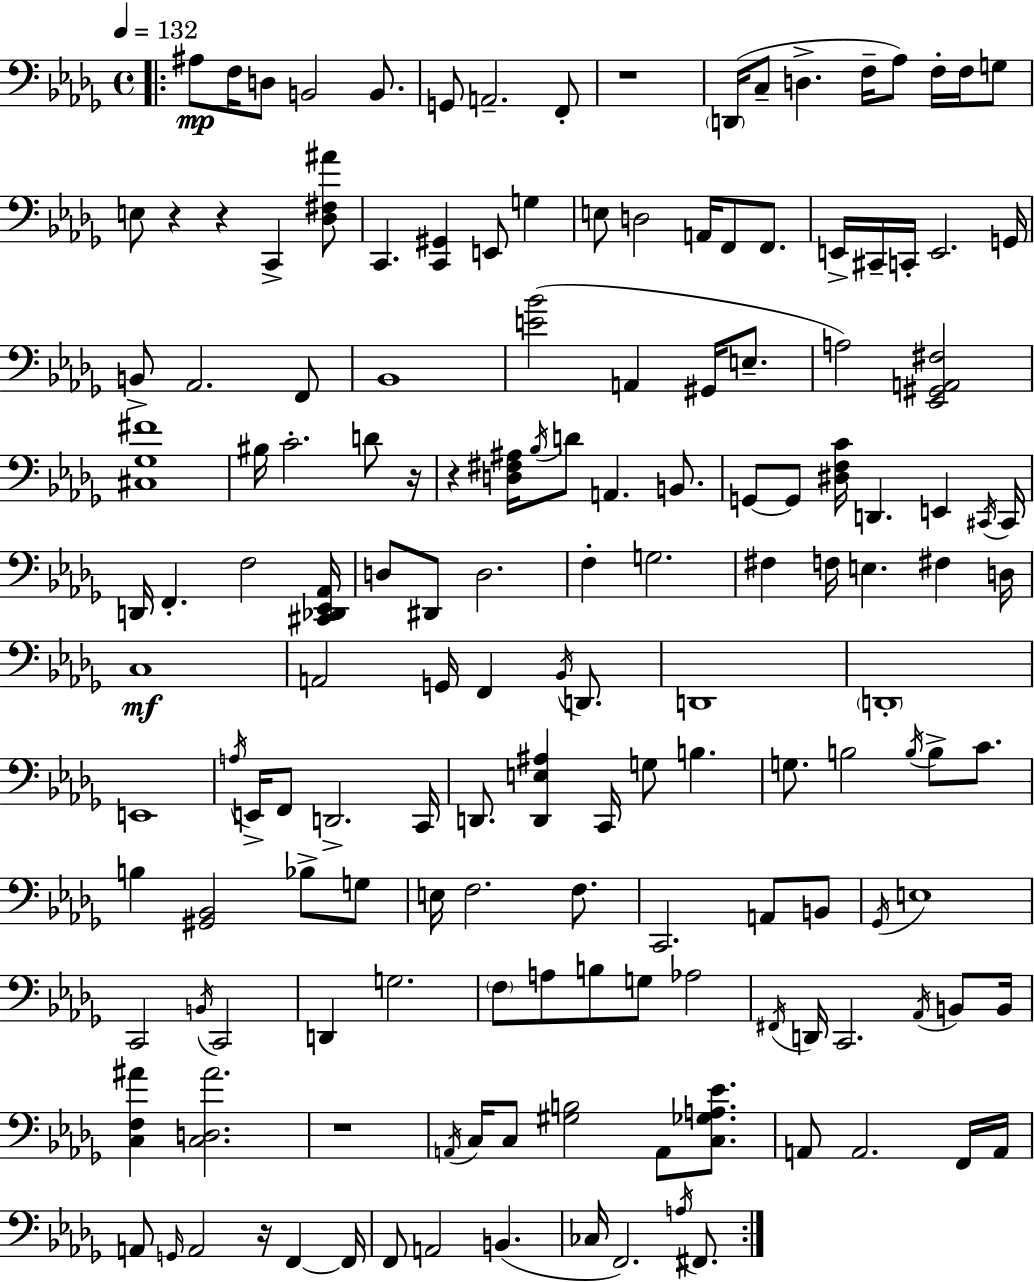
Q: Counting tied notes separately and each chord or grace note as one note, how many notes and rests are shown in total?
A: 156